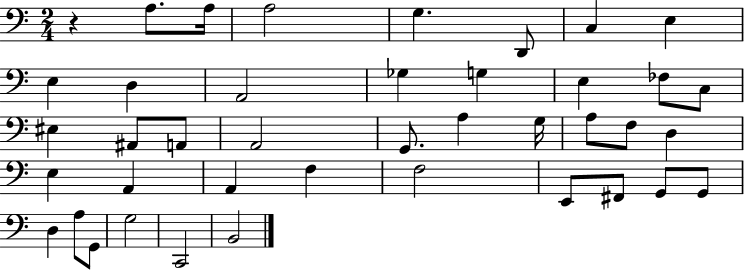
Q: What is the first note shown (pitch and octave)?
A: A3